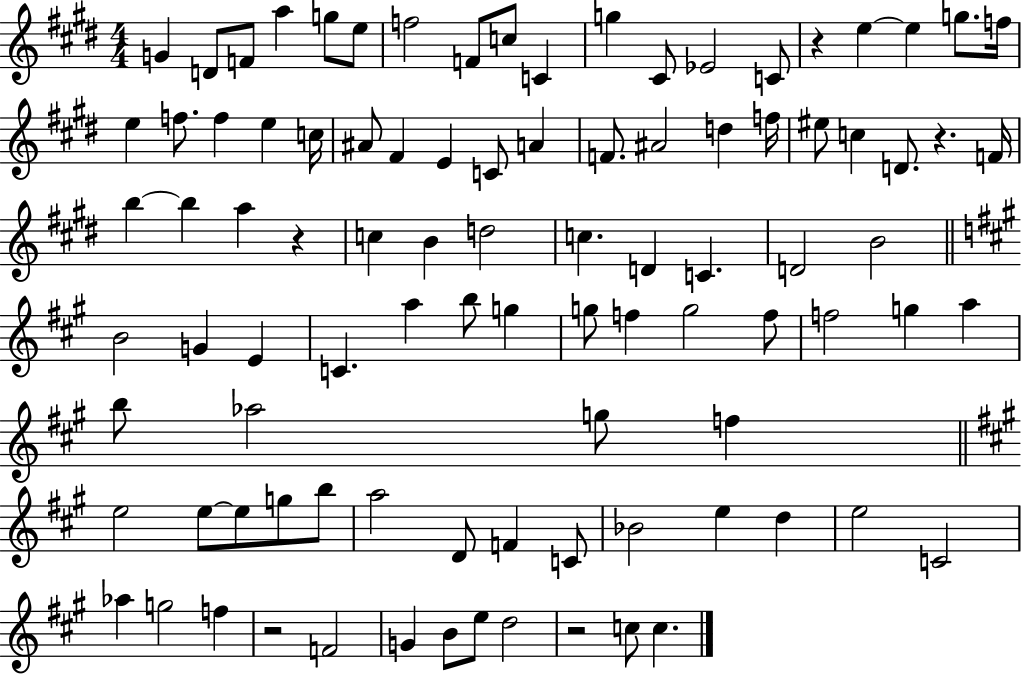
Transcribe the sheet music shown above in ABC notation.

X:1
T:
M:4/4
L:1/8
K:E
=G2 =D =F a2 =g e | =f4 =F =c =C2 | =g2 C _E4 =C | z2 e2- e2 =g3/2 =f/2 |
e2 =f3/2 =f2 e2 =c/2 | ^A F2 E2 =C =A2 | =F3/2 ^A4 =d2 =f/2 | ^e =c2 =D3/2 z3 =F/2 |
b2- b2 a2 z2 | =c2 B2 =d4 | =c3 =D2 =C3 | =D4 B4 ||
K:A
B4 =G2 E2 | =C3 a2 b =g2 | =g =f2 =g4 =f | =f4 =g2 a2 |
b _a4 =g =f2 ||
K:A
e4 e- e =g b | a4 D =F2 =C | _B4 e2 d2 | e4 =C4 |
_a2 =g4 =f2 | z4 =F4 | =G2 B e d4 | z4 =c =c3 |]